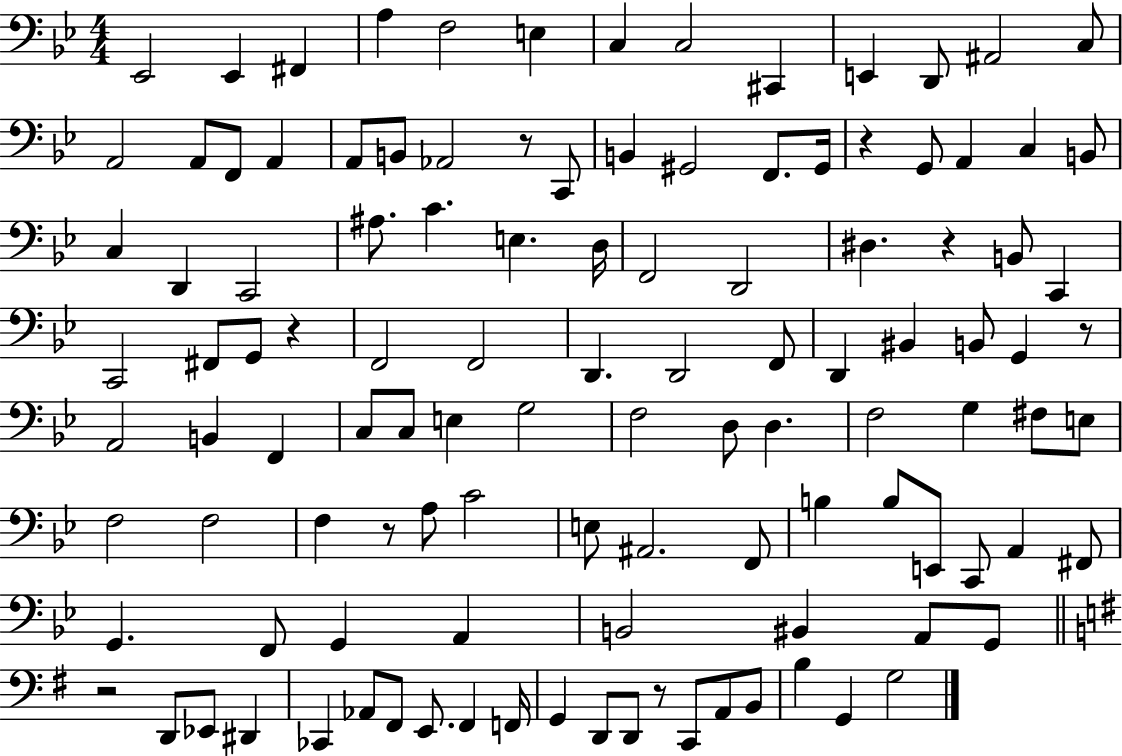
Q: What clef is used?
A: bass